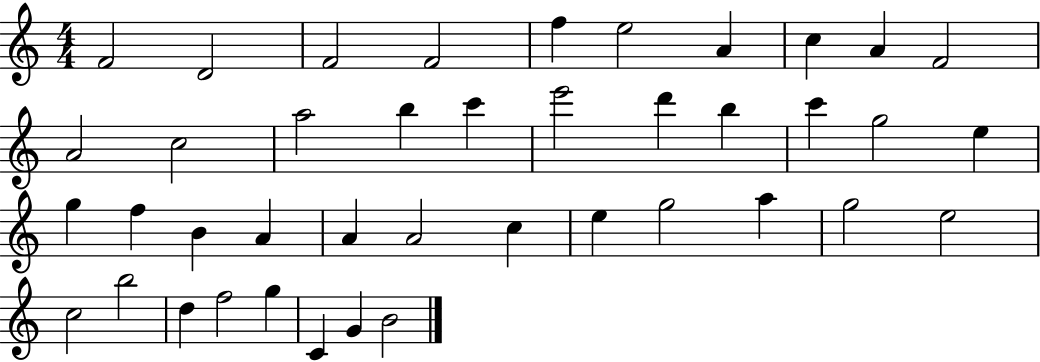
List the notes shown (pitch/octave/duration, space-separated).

F4/h D4/h F4/h F4/h F5/q E5/h A4/q C5/q A4/q F4/h A4/h C5/h A5/h B5/q C6/q E6/h D6/q B5/q C6/q G5/h E5/q G5/q F5/q B4/q A4/q A4/q A4/h C5/q E5/q G5/h A5/q G5/h E5/h C5/h B5/h D5/q F5/h G5/q C4/q G4/q B4/h